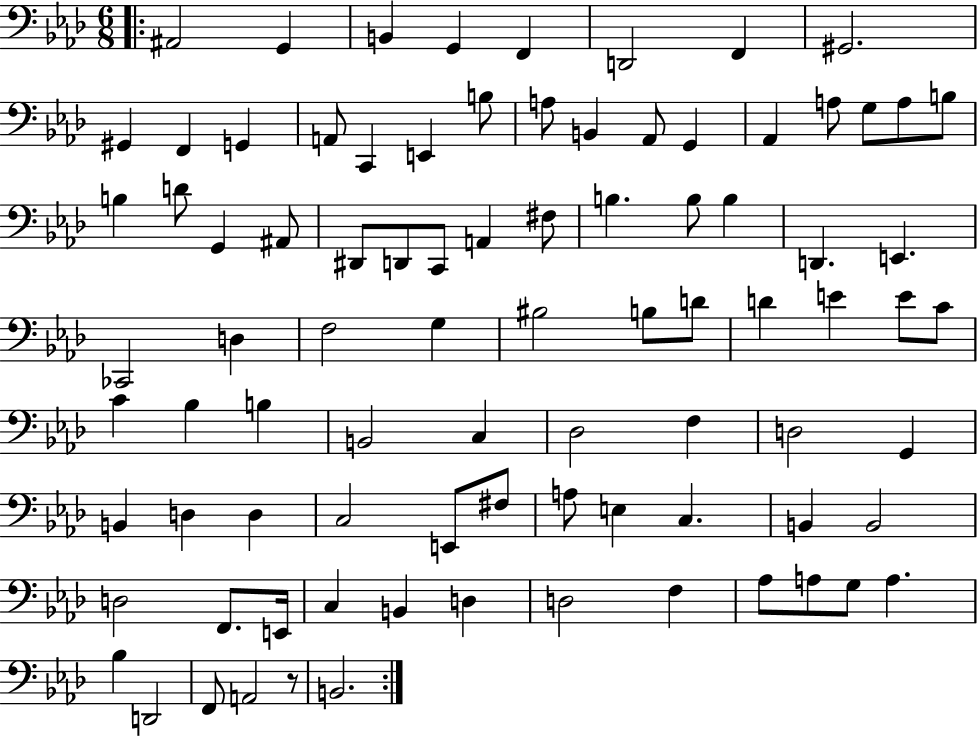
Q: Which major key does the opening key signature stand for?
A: Ab major